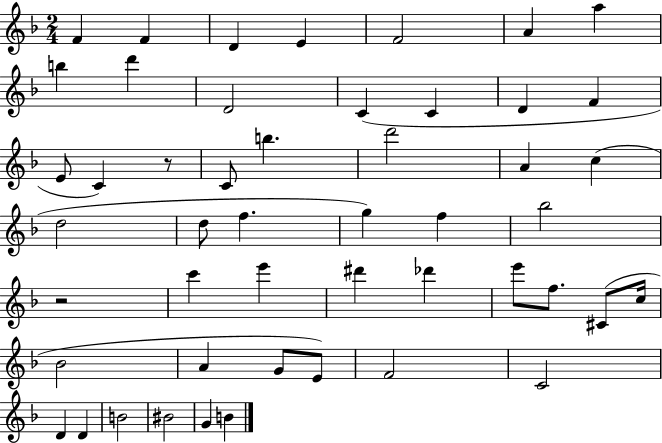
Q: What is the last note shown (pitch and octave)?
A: B4